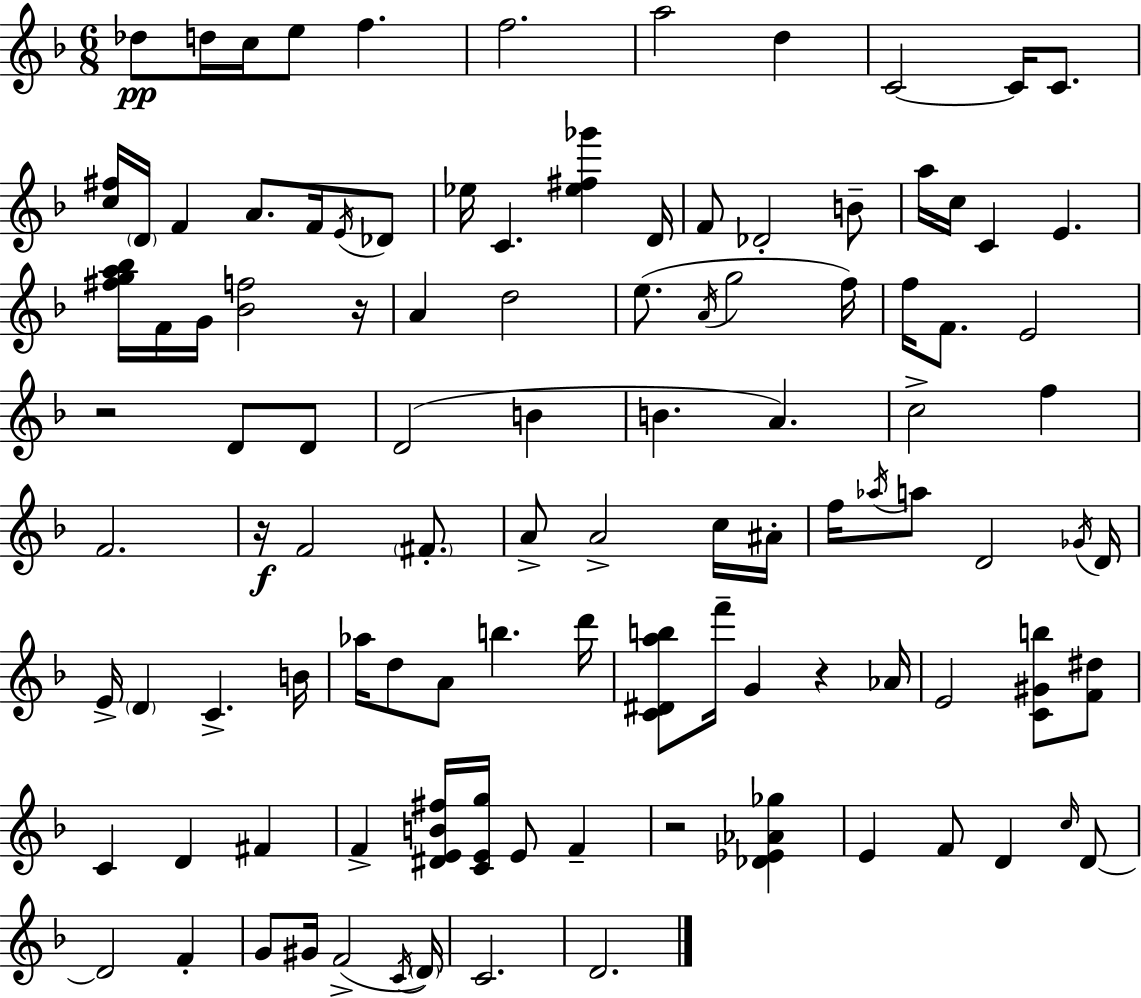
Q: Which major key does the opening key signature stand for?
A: F major